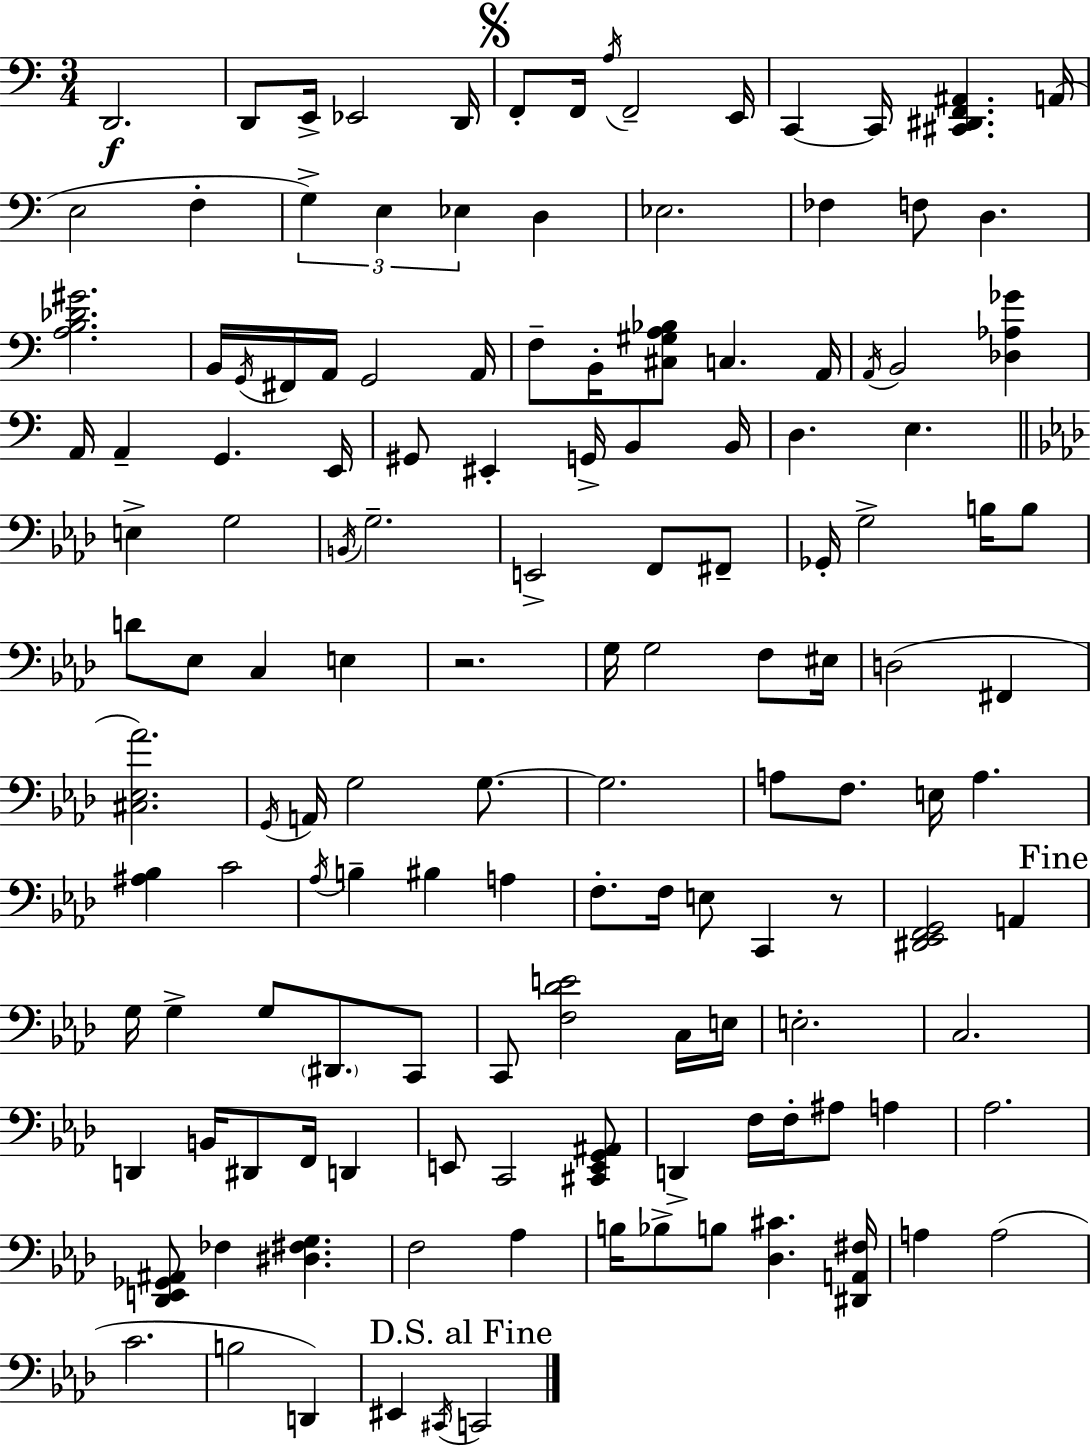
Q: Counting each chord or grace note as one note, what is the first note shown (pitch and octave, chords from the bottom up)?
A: D2